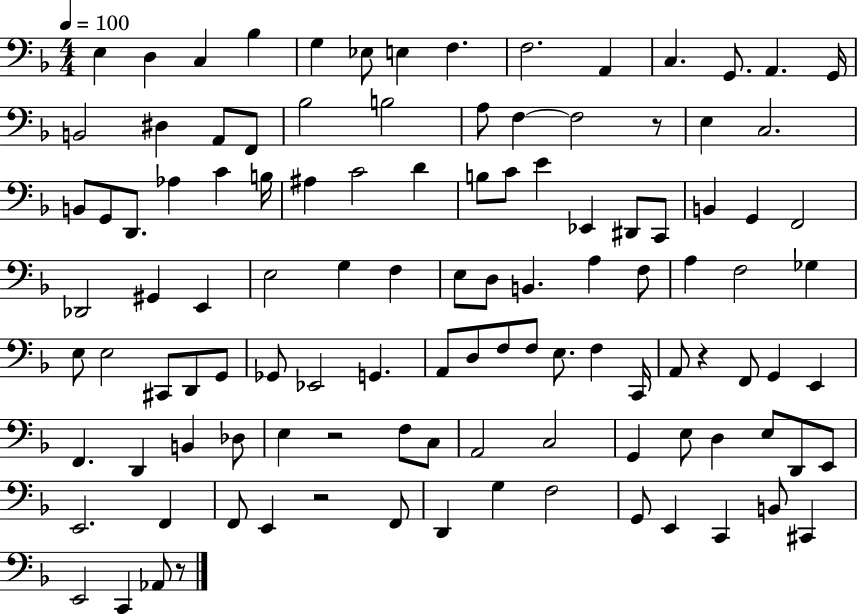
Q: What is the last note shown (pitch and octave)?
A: Ab2